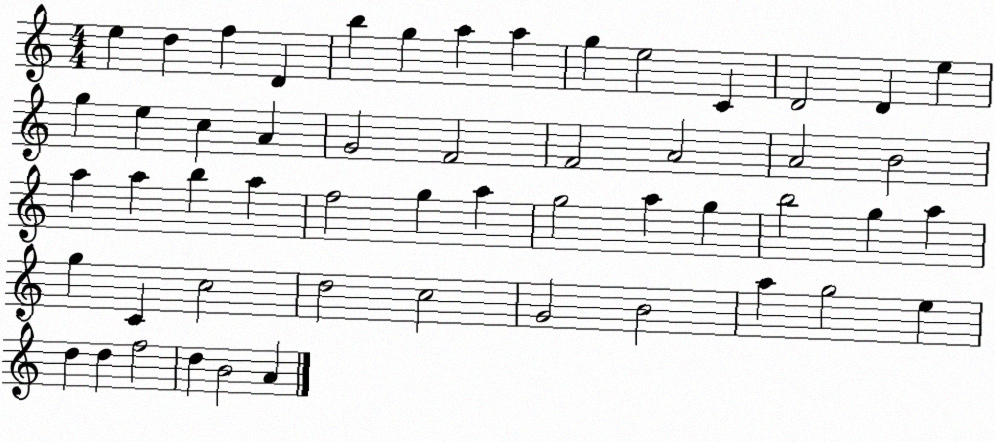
X:1
T:
M:4/4
L:1/8
K:C
e2 d2 f2 D2 | b2 g2 a2 a2 | g2 e4 C2 | D4 D2 e2 |
g2 e2 c2 A2 | G4 F4 | F4 A4 | A4 B4 |
a2 a2 b2 a2 | f4 g2 a2 | g4 a2 g2 | b4 g2 a2 |
g2 C2 c4 | d4 c4 | G4 B4 | a2 g4 e2 |
d2 d2 f4 | d2 B4 A2 |]